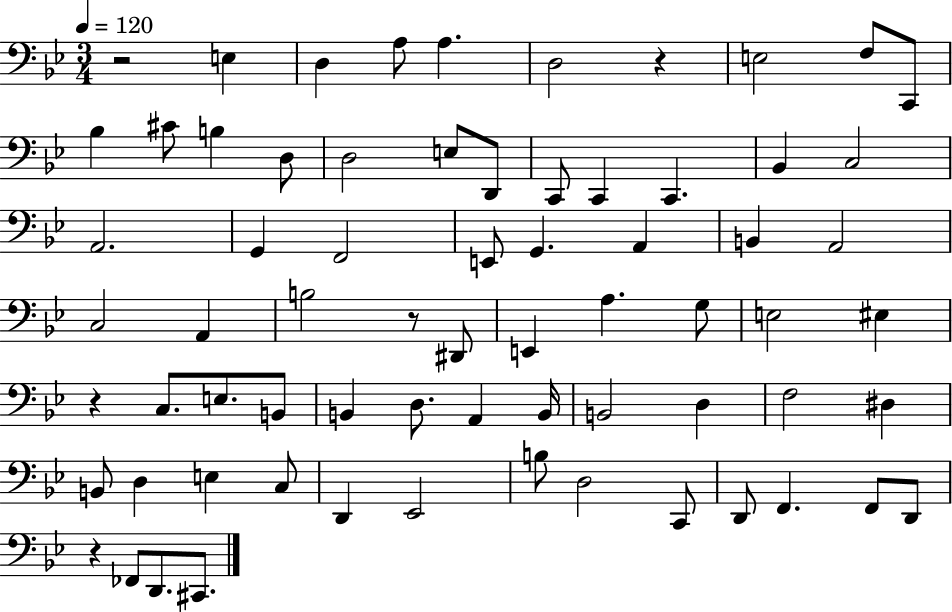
{
  \clef bass
  \numericTimeSignature
  \time 3/4
  \key bes \major
  \tempo 4 = 120
  r2 e4 | d4 a8 a4. | d2 r4 | e2 f8 c,8 | \break bes4 cis'8 b4 d8 | d2 e8 d,8 | c,8 c,4 c,4. | bes,4 c2 | \break a,2. | g,4 f,2 | e,8 g,4. a,4 | b,4 a,2 | \break c2 a,4 | b2 r8 dis,8 | e,4 a4. g8 | e2 eis4 | \break r4 c8. e8. b,8 | b,4 d8. a,4 b,16 | b,2 d4 | f2 dis4 | \break b,8 d4 e4 c8 | d,4 ees,2 | b8 d2 c,8 | d,8 f,4. f,8 d,8 | \break r4 fes,8 d,8. cis,8. | \bar "|."
}